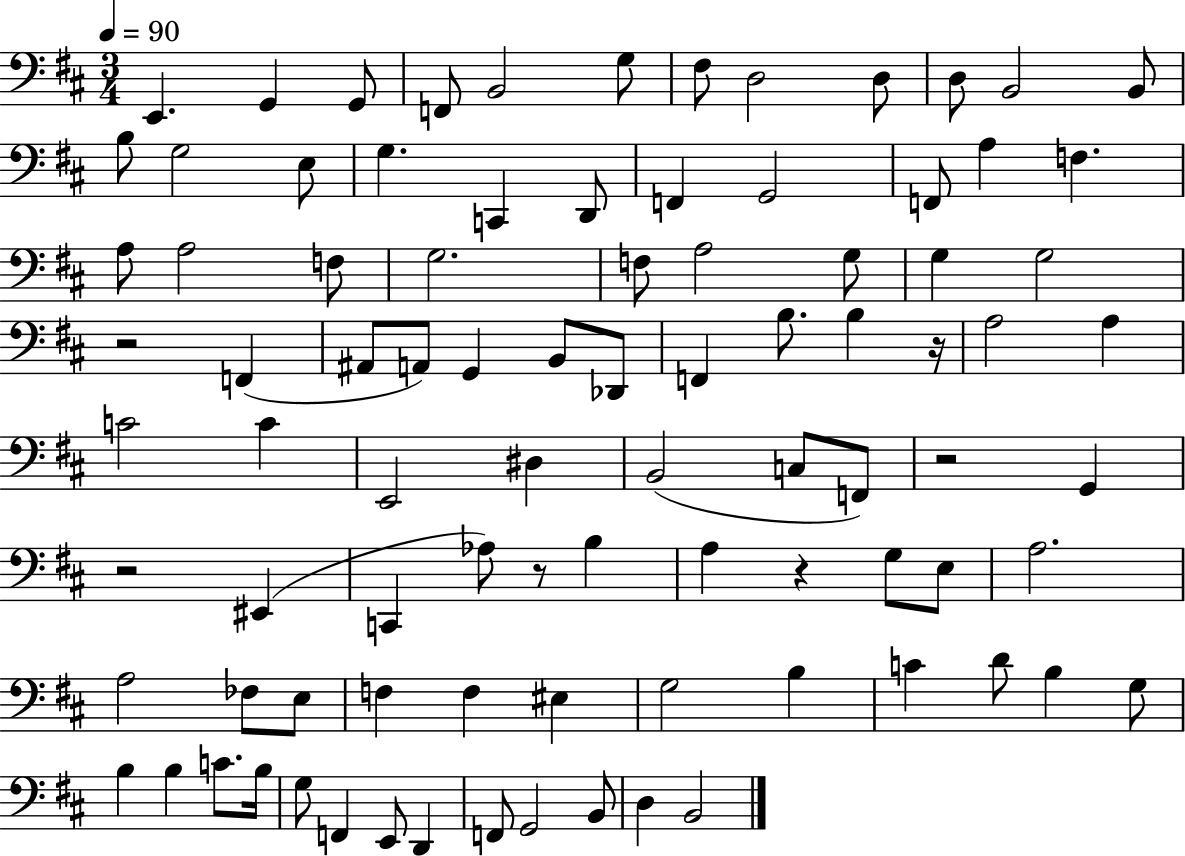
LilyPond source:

{
  \clef bass
  \numericTimeSignature
  \time 3/4
  \key d \major
  \tempo 4 = 90
  e,4. g,4 g,8 | f,8 b,2 g8 | fis8 d2 d8 | d8 b,2 b,8 | \break b8 g2 e8 | g4. c,4 d,8 | f,4 g,2 | f,8 a4 f4. | \break a8 a2 f8 | g2. | f8 a2 g8 | g4 g2 | \break r2 f,4( | ais,8 a,8) g,4 b,8 des,8 | f,4 b8. b4 r16 | a2 a4 | \break c'2 c'4 | e,2 dis4 | b,2( c8 f,8) | r2 g,4 | \break r2 eis,4( | c,4 aes8) r8 b4 | a4 r4 g8 e8 | a2. | \break a2 fes8 e8 | f4 f4 eis4 | g2 b4 | c'4 d'8 b4 g8 | \break b4 b4 c'8. b16 | g8 f,4 e,8 d,4 | f,8 g,2 b,8 | d4 b,2 | \break \bar "|."
}